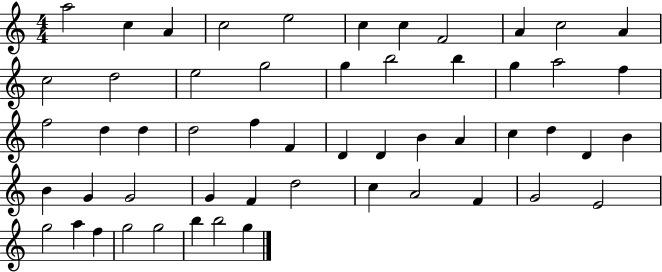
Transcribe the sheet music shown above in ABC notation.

X:1
T:
M:4/4
L:1/8
K:C
a4 c2 A2 | c4 e4 | c2 c2 F4 | A2 c4 A2 |
c4 d4 | e4 g4 | g2 b4 b2 | g2 a4 f2 |
f4 d2 d2 | d4 f2 F2 | D2 D2 B2 A2 | c2 d2 D2 B2 |
B2 G2 G4 | G2 F2 d4 | c2 A4 F2 | G4 E4 |
g4 a2 f2 | g4 g4 | b2 b4 g2 |]